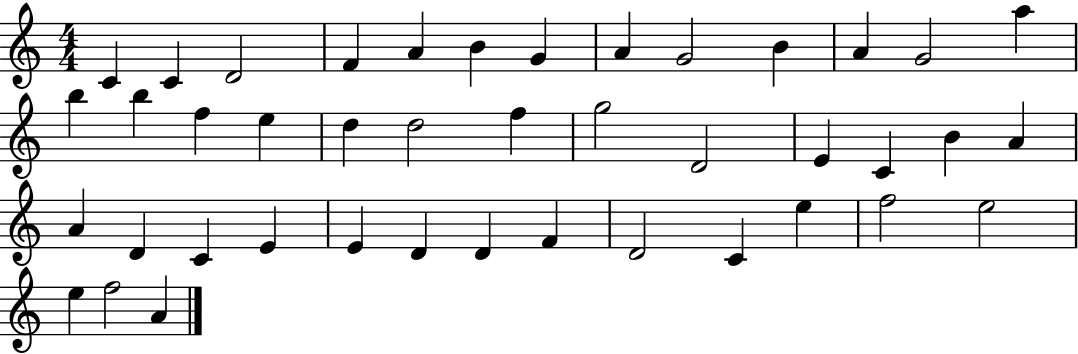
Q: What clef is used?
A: treble